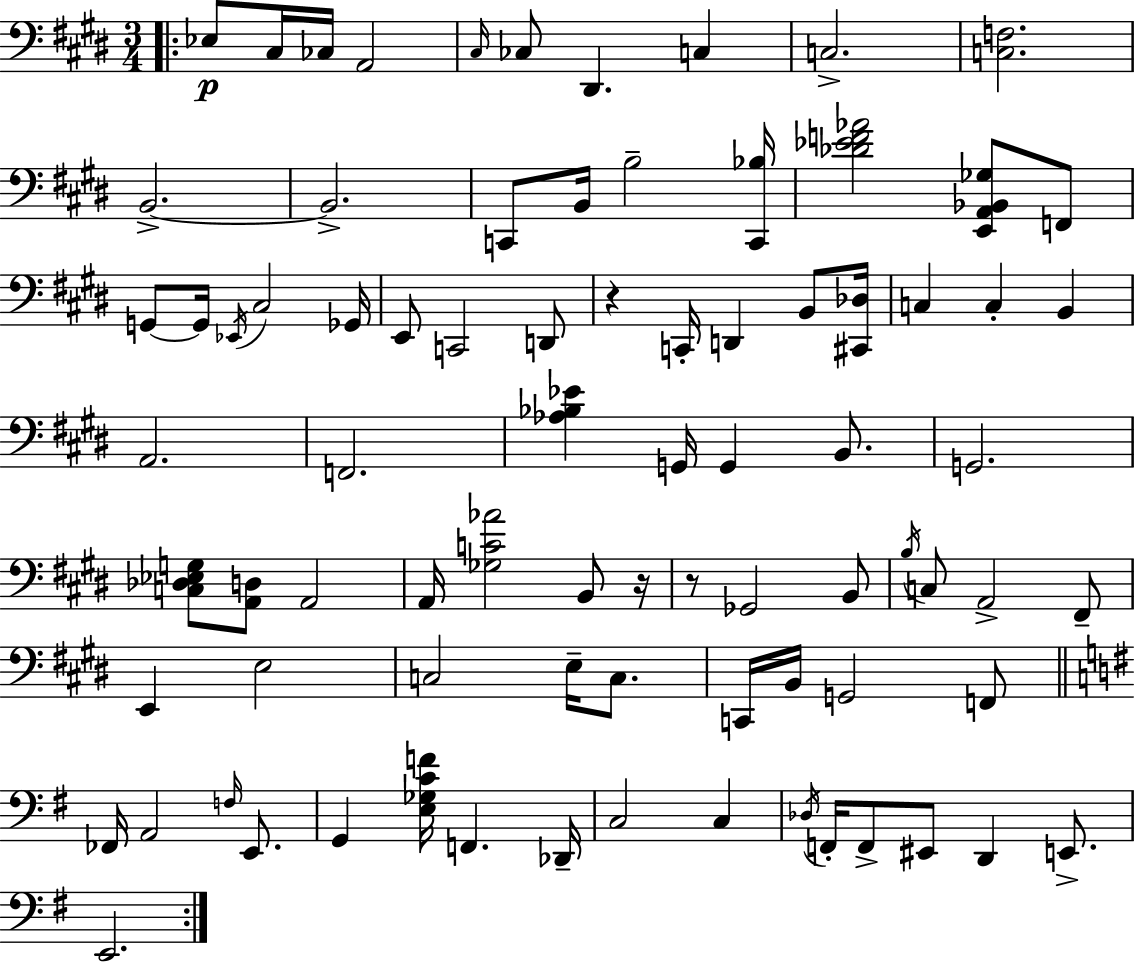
{
  \clef bass
  \numericTimeSignature
  \time 3/4
  \key e \major
  \repeat volta 2 { \bar ".|:" ees8\p cis16 ces16 a,2 | \grace { cis16 } ces8 dis,4. c4 | c2.-> | <c f>2. | \break b,2.->~ | b,2.-> | c,8 b,16 b2-- <c, bes>16 | <des' ees' f' aes'>2 <e, a, bes, ges>8 f,8 | \break g,8~ g,16 \acciaccatura { ees,16 } cis2 ges,16 | e,8 c,2 d,8 | r4 c,16-. d,4 b,8 <cis, des>16 | c4 c4-. b,4 | \break a,2. | f,2. | <aes bes ees'>4 g,16 g,4 b,8. | g,2. | \break <c des ees g>8 <a, d>8 a,2 | a,16 <ges c' aes'>2 b,8 r16 | r8 ges,2 b,8 | \acciaccatura { b16 } c8 a,2-> fis,8-- | \break e,4 e2 | c2 e16-- c8. | c,16 b,16 g,2 f,8 | \bar "||" \break \key g \major fes,16 a,2 \grace { f16 } e,8. | g,4 <e ges c' f'>16 f,4. des,16-- | c2 c4 | \acciaccatura { des16 } f,16-. f,8-> eis,8 d,4 e,8.-> | \break e,2. | }
}